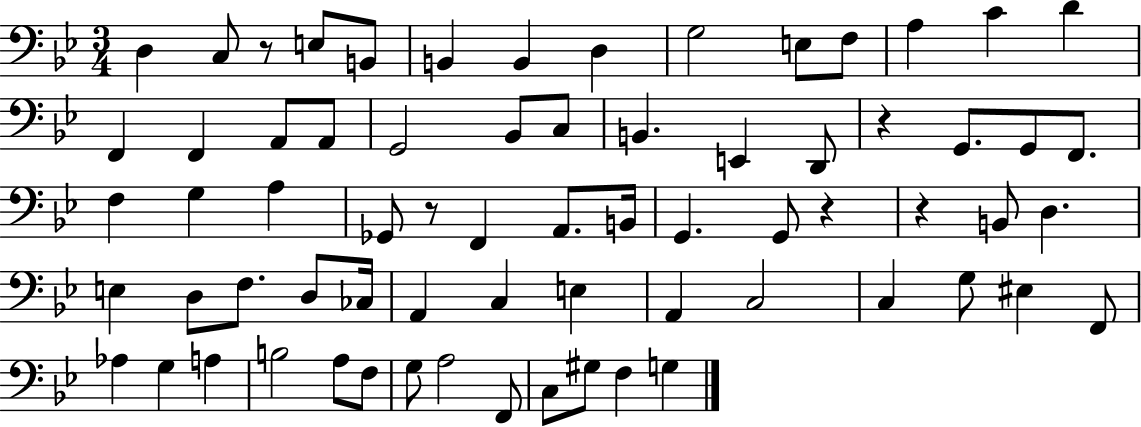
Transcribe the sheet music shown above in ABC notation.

X:1
T:
M:3/4
L:1/8
K:Bb clef=bass
D,2 C, z =E, =B,, | =B,,2 =B,,2 D,2 | G,4 =E, F, | A,2 C2 D2 |
F,,2 F,,2 A,, A,, | G,,4 B,, C, | =B,,3 =E,,2 D,, | z2 G,,3/2 G,, F,,3/2 |
F,2 G,2 A,2 | _G,, z F,,2 A,,3/2 =B,,/2 | G,,3 G,, z2 | z2 =B,, D,3 |
=E,2 D, F,3/2 D, _C,/2 | A,,2 C,2 =E,2 | A,,2 C,4 | C,2 G, ^E,2 F,, |
_A,2 G,2 =A,2 | =B,4 A, F, | G, A,4 F,, | C, ^G, F,2 =G,2 |]